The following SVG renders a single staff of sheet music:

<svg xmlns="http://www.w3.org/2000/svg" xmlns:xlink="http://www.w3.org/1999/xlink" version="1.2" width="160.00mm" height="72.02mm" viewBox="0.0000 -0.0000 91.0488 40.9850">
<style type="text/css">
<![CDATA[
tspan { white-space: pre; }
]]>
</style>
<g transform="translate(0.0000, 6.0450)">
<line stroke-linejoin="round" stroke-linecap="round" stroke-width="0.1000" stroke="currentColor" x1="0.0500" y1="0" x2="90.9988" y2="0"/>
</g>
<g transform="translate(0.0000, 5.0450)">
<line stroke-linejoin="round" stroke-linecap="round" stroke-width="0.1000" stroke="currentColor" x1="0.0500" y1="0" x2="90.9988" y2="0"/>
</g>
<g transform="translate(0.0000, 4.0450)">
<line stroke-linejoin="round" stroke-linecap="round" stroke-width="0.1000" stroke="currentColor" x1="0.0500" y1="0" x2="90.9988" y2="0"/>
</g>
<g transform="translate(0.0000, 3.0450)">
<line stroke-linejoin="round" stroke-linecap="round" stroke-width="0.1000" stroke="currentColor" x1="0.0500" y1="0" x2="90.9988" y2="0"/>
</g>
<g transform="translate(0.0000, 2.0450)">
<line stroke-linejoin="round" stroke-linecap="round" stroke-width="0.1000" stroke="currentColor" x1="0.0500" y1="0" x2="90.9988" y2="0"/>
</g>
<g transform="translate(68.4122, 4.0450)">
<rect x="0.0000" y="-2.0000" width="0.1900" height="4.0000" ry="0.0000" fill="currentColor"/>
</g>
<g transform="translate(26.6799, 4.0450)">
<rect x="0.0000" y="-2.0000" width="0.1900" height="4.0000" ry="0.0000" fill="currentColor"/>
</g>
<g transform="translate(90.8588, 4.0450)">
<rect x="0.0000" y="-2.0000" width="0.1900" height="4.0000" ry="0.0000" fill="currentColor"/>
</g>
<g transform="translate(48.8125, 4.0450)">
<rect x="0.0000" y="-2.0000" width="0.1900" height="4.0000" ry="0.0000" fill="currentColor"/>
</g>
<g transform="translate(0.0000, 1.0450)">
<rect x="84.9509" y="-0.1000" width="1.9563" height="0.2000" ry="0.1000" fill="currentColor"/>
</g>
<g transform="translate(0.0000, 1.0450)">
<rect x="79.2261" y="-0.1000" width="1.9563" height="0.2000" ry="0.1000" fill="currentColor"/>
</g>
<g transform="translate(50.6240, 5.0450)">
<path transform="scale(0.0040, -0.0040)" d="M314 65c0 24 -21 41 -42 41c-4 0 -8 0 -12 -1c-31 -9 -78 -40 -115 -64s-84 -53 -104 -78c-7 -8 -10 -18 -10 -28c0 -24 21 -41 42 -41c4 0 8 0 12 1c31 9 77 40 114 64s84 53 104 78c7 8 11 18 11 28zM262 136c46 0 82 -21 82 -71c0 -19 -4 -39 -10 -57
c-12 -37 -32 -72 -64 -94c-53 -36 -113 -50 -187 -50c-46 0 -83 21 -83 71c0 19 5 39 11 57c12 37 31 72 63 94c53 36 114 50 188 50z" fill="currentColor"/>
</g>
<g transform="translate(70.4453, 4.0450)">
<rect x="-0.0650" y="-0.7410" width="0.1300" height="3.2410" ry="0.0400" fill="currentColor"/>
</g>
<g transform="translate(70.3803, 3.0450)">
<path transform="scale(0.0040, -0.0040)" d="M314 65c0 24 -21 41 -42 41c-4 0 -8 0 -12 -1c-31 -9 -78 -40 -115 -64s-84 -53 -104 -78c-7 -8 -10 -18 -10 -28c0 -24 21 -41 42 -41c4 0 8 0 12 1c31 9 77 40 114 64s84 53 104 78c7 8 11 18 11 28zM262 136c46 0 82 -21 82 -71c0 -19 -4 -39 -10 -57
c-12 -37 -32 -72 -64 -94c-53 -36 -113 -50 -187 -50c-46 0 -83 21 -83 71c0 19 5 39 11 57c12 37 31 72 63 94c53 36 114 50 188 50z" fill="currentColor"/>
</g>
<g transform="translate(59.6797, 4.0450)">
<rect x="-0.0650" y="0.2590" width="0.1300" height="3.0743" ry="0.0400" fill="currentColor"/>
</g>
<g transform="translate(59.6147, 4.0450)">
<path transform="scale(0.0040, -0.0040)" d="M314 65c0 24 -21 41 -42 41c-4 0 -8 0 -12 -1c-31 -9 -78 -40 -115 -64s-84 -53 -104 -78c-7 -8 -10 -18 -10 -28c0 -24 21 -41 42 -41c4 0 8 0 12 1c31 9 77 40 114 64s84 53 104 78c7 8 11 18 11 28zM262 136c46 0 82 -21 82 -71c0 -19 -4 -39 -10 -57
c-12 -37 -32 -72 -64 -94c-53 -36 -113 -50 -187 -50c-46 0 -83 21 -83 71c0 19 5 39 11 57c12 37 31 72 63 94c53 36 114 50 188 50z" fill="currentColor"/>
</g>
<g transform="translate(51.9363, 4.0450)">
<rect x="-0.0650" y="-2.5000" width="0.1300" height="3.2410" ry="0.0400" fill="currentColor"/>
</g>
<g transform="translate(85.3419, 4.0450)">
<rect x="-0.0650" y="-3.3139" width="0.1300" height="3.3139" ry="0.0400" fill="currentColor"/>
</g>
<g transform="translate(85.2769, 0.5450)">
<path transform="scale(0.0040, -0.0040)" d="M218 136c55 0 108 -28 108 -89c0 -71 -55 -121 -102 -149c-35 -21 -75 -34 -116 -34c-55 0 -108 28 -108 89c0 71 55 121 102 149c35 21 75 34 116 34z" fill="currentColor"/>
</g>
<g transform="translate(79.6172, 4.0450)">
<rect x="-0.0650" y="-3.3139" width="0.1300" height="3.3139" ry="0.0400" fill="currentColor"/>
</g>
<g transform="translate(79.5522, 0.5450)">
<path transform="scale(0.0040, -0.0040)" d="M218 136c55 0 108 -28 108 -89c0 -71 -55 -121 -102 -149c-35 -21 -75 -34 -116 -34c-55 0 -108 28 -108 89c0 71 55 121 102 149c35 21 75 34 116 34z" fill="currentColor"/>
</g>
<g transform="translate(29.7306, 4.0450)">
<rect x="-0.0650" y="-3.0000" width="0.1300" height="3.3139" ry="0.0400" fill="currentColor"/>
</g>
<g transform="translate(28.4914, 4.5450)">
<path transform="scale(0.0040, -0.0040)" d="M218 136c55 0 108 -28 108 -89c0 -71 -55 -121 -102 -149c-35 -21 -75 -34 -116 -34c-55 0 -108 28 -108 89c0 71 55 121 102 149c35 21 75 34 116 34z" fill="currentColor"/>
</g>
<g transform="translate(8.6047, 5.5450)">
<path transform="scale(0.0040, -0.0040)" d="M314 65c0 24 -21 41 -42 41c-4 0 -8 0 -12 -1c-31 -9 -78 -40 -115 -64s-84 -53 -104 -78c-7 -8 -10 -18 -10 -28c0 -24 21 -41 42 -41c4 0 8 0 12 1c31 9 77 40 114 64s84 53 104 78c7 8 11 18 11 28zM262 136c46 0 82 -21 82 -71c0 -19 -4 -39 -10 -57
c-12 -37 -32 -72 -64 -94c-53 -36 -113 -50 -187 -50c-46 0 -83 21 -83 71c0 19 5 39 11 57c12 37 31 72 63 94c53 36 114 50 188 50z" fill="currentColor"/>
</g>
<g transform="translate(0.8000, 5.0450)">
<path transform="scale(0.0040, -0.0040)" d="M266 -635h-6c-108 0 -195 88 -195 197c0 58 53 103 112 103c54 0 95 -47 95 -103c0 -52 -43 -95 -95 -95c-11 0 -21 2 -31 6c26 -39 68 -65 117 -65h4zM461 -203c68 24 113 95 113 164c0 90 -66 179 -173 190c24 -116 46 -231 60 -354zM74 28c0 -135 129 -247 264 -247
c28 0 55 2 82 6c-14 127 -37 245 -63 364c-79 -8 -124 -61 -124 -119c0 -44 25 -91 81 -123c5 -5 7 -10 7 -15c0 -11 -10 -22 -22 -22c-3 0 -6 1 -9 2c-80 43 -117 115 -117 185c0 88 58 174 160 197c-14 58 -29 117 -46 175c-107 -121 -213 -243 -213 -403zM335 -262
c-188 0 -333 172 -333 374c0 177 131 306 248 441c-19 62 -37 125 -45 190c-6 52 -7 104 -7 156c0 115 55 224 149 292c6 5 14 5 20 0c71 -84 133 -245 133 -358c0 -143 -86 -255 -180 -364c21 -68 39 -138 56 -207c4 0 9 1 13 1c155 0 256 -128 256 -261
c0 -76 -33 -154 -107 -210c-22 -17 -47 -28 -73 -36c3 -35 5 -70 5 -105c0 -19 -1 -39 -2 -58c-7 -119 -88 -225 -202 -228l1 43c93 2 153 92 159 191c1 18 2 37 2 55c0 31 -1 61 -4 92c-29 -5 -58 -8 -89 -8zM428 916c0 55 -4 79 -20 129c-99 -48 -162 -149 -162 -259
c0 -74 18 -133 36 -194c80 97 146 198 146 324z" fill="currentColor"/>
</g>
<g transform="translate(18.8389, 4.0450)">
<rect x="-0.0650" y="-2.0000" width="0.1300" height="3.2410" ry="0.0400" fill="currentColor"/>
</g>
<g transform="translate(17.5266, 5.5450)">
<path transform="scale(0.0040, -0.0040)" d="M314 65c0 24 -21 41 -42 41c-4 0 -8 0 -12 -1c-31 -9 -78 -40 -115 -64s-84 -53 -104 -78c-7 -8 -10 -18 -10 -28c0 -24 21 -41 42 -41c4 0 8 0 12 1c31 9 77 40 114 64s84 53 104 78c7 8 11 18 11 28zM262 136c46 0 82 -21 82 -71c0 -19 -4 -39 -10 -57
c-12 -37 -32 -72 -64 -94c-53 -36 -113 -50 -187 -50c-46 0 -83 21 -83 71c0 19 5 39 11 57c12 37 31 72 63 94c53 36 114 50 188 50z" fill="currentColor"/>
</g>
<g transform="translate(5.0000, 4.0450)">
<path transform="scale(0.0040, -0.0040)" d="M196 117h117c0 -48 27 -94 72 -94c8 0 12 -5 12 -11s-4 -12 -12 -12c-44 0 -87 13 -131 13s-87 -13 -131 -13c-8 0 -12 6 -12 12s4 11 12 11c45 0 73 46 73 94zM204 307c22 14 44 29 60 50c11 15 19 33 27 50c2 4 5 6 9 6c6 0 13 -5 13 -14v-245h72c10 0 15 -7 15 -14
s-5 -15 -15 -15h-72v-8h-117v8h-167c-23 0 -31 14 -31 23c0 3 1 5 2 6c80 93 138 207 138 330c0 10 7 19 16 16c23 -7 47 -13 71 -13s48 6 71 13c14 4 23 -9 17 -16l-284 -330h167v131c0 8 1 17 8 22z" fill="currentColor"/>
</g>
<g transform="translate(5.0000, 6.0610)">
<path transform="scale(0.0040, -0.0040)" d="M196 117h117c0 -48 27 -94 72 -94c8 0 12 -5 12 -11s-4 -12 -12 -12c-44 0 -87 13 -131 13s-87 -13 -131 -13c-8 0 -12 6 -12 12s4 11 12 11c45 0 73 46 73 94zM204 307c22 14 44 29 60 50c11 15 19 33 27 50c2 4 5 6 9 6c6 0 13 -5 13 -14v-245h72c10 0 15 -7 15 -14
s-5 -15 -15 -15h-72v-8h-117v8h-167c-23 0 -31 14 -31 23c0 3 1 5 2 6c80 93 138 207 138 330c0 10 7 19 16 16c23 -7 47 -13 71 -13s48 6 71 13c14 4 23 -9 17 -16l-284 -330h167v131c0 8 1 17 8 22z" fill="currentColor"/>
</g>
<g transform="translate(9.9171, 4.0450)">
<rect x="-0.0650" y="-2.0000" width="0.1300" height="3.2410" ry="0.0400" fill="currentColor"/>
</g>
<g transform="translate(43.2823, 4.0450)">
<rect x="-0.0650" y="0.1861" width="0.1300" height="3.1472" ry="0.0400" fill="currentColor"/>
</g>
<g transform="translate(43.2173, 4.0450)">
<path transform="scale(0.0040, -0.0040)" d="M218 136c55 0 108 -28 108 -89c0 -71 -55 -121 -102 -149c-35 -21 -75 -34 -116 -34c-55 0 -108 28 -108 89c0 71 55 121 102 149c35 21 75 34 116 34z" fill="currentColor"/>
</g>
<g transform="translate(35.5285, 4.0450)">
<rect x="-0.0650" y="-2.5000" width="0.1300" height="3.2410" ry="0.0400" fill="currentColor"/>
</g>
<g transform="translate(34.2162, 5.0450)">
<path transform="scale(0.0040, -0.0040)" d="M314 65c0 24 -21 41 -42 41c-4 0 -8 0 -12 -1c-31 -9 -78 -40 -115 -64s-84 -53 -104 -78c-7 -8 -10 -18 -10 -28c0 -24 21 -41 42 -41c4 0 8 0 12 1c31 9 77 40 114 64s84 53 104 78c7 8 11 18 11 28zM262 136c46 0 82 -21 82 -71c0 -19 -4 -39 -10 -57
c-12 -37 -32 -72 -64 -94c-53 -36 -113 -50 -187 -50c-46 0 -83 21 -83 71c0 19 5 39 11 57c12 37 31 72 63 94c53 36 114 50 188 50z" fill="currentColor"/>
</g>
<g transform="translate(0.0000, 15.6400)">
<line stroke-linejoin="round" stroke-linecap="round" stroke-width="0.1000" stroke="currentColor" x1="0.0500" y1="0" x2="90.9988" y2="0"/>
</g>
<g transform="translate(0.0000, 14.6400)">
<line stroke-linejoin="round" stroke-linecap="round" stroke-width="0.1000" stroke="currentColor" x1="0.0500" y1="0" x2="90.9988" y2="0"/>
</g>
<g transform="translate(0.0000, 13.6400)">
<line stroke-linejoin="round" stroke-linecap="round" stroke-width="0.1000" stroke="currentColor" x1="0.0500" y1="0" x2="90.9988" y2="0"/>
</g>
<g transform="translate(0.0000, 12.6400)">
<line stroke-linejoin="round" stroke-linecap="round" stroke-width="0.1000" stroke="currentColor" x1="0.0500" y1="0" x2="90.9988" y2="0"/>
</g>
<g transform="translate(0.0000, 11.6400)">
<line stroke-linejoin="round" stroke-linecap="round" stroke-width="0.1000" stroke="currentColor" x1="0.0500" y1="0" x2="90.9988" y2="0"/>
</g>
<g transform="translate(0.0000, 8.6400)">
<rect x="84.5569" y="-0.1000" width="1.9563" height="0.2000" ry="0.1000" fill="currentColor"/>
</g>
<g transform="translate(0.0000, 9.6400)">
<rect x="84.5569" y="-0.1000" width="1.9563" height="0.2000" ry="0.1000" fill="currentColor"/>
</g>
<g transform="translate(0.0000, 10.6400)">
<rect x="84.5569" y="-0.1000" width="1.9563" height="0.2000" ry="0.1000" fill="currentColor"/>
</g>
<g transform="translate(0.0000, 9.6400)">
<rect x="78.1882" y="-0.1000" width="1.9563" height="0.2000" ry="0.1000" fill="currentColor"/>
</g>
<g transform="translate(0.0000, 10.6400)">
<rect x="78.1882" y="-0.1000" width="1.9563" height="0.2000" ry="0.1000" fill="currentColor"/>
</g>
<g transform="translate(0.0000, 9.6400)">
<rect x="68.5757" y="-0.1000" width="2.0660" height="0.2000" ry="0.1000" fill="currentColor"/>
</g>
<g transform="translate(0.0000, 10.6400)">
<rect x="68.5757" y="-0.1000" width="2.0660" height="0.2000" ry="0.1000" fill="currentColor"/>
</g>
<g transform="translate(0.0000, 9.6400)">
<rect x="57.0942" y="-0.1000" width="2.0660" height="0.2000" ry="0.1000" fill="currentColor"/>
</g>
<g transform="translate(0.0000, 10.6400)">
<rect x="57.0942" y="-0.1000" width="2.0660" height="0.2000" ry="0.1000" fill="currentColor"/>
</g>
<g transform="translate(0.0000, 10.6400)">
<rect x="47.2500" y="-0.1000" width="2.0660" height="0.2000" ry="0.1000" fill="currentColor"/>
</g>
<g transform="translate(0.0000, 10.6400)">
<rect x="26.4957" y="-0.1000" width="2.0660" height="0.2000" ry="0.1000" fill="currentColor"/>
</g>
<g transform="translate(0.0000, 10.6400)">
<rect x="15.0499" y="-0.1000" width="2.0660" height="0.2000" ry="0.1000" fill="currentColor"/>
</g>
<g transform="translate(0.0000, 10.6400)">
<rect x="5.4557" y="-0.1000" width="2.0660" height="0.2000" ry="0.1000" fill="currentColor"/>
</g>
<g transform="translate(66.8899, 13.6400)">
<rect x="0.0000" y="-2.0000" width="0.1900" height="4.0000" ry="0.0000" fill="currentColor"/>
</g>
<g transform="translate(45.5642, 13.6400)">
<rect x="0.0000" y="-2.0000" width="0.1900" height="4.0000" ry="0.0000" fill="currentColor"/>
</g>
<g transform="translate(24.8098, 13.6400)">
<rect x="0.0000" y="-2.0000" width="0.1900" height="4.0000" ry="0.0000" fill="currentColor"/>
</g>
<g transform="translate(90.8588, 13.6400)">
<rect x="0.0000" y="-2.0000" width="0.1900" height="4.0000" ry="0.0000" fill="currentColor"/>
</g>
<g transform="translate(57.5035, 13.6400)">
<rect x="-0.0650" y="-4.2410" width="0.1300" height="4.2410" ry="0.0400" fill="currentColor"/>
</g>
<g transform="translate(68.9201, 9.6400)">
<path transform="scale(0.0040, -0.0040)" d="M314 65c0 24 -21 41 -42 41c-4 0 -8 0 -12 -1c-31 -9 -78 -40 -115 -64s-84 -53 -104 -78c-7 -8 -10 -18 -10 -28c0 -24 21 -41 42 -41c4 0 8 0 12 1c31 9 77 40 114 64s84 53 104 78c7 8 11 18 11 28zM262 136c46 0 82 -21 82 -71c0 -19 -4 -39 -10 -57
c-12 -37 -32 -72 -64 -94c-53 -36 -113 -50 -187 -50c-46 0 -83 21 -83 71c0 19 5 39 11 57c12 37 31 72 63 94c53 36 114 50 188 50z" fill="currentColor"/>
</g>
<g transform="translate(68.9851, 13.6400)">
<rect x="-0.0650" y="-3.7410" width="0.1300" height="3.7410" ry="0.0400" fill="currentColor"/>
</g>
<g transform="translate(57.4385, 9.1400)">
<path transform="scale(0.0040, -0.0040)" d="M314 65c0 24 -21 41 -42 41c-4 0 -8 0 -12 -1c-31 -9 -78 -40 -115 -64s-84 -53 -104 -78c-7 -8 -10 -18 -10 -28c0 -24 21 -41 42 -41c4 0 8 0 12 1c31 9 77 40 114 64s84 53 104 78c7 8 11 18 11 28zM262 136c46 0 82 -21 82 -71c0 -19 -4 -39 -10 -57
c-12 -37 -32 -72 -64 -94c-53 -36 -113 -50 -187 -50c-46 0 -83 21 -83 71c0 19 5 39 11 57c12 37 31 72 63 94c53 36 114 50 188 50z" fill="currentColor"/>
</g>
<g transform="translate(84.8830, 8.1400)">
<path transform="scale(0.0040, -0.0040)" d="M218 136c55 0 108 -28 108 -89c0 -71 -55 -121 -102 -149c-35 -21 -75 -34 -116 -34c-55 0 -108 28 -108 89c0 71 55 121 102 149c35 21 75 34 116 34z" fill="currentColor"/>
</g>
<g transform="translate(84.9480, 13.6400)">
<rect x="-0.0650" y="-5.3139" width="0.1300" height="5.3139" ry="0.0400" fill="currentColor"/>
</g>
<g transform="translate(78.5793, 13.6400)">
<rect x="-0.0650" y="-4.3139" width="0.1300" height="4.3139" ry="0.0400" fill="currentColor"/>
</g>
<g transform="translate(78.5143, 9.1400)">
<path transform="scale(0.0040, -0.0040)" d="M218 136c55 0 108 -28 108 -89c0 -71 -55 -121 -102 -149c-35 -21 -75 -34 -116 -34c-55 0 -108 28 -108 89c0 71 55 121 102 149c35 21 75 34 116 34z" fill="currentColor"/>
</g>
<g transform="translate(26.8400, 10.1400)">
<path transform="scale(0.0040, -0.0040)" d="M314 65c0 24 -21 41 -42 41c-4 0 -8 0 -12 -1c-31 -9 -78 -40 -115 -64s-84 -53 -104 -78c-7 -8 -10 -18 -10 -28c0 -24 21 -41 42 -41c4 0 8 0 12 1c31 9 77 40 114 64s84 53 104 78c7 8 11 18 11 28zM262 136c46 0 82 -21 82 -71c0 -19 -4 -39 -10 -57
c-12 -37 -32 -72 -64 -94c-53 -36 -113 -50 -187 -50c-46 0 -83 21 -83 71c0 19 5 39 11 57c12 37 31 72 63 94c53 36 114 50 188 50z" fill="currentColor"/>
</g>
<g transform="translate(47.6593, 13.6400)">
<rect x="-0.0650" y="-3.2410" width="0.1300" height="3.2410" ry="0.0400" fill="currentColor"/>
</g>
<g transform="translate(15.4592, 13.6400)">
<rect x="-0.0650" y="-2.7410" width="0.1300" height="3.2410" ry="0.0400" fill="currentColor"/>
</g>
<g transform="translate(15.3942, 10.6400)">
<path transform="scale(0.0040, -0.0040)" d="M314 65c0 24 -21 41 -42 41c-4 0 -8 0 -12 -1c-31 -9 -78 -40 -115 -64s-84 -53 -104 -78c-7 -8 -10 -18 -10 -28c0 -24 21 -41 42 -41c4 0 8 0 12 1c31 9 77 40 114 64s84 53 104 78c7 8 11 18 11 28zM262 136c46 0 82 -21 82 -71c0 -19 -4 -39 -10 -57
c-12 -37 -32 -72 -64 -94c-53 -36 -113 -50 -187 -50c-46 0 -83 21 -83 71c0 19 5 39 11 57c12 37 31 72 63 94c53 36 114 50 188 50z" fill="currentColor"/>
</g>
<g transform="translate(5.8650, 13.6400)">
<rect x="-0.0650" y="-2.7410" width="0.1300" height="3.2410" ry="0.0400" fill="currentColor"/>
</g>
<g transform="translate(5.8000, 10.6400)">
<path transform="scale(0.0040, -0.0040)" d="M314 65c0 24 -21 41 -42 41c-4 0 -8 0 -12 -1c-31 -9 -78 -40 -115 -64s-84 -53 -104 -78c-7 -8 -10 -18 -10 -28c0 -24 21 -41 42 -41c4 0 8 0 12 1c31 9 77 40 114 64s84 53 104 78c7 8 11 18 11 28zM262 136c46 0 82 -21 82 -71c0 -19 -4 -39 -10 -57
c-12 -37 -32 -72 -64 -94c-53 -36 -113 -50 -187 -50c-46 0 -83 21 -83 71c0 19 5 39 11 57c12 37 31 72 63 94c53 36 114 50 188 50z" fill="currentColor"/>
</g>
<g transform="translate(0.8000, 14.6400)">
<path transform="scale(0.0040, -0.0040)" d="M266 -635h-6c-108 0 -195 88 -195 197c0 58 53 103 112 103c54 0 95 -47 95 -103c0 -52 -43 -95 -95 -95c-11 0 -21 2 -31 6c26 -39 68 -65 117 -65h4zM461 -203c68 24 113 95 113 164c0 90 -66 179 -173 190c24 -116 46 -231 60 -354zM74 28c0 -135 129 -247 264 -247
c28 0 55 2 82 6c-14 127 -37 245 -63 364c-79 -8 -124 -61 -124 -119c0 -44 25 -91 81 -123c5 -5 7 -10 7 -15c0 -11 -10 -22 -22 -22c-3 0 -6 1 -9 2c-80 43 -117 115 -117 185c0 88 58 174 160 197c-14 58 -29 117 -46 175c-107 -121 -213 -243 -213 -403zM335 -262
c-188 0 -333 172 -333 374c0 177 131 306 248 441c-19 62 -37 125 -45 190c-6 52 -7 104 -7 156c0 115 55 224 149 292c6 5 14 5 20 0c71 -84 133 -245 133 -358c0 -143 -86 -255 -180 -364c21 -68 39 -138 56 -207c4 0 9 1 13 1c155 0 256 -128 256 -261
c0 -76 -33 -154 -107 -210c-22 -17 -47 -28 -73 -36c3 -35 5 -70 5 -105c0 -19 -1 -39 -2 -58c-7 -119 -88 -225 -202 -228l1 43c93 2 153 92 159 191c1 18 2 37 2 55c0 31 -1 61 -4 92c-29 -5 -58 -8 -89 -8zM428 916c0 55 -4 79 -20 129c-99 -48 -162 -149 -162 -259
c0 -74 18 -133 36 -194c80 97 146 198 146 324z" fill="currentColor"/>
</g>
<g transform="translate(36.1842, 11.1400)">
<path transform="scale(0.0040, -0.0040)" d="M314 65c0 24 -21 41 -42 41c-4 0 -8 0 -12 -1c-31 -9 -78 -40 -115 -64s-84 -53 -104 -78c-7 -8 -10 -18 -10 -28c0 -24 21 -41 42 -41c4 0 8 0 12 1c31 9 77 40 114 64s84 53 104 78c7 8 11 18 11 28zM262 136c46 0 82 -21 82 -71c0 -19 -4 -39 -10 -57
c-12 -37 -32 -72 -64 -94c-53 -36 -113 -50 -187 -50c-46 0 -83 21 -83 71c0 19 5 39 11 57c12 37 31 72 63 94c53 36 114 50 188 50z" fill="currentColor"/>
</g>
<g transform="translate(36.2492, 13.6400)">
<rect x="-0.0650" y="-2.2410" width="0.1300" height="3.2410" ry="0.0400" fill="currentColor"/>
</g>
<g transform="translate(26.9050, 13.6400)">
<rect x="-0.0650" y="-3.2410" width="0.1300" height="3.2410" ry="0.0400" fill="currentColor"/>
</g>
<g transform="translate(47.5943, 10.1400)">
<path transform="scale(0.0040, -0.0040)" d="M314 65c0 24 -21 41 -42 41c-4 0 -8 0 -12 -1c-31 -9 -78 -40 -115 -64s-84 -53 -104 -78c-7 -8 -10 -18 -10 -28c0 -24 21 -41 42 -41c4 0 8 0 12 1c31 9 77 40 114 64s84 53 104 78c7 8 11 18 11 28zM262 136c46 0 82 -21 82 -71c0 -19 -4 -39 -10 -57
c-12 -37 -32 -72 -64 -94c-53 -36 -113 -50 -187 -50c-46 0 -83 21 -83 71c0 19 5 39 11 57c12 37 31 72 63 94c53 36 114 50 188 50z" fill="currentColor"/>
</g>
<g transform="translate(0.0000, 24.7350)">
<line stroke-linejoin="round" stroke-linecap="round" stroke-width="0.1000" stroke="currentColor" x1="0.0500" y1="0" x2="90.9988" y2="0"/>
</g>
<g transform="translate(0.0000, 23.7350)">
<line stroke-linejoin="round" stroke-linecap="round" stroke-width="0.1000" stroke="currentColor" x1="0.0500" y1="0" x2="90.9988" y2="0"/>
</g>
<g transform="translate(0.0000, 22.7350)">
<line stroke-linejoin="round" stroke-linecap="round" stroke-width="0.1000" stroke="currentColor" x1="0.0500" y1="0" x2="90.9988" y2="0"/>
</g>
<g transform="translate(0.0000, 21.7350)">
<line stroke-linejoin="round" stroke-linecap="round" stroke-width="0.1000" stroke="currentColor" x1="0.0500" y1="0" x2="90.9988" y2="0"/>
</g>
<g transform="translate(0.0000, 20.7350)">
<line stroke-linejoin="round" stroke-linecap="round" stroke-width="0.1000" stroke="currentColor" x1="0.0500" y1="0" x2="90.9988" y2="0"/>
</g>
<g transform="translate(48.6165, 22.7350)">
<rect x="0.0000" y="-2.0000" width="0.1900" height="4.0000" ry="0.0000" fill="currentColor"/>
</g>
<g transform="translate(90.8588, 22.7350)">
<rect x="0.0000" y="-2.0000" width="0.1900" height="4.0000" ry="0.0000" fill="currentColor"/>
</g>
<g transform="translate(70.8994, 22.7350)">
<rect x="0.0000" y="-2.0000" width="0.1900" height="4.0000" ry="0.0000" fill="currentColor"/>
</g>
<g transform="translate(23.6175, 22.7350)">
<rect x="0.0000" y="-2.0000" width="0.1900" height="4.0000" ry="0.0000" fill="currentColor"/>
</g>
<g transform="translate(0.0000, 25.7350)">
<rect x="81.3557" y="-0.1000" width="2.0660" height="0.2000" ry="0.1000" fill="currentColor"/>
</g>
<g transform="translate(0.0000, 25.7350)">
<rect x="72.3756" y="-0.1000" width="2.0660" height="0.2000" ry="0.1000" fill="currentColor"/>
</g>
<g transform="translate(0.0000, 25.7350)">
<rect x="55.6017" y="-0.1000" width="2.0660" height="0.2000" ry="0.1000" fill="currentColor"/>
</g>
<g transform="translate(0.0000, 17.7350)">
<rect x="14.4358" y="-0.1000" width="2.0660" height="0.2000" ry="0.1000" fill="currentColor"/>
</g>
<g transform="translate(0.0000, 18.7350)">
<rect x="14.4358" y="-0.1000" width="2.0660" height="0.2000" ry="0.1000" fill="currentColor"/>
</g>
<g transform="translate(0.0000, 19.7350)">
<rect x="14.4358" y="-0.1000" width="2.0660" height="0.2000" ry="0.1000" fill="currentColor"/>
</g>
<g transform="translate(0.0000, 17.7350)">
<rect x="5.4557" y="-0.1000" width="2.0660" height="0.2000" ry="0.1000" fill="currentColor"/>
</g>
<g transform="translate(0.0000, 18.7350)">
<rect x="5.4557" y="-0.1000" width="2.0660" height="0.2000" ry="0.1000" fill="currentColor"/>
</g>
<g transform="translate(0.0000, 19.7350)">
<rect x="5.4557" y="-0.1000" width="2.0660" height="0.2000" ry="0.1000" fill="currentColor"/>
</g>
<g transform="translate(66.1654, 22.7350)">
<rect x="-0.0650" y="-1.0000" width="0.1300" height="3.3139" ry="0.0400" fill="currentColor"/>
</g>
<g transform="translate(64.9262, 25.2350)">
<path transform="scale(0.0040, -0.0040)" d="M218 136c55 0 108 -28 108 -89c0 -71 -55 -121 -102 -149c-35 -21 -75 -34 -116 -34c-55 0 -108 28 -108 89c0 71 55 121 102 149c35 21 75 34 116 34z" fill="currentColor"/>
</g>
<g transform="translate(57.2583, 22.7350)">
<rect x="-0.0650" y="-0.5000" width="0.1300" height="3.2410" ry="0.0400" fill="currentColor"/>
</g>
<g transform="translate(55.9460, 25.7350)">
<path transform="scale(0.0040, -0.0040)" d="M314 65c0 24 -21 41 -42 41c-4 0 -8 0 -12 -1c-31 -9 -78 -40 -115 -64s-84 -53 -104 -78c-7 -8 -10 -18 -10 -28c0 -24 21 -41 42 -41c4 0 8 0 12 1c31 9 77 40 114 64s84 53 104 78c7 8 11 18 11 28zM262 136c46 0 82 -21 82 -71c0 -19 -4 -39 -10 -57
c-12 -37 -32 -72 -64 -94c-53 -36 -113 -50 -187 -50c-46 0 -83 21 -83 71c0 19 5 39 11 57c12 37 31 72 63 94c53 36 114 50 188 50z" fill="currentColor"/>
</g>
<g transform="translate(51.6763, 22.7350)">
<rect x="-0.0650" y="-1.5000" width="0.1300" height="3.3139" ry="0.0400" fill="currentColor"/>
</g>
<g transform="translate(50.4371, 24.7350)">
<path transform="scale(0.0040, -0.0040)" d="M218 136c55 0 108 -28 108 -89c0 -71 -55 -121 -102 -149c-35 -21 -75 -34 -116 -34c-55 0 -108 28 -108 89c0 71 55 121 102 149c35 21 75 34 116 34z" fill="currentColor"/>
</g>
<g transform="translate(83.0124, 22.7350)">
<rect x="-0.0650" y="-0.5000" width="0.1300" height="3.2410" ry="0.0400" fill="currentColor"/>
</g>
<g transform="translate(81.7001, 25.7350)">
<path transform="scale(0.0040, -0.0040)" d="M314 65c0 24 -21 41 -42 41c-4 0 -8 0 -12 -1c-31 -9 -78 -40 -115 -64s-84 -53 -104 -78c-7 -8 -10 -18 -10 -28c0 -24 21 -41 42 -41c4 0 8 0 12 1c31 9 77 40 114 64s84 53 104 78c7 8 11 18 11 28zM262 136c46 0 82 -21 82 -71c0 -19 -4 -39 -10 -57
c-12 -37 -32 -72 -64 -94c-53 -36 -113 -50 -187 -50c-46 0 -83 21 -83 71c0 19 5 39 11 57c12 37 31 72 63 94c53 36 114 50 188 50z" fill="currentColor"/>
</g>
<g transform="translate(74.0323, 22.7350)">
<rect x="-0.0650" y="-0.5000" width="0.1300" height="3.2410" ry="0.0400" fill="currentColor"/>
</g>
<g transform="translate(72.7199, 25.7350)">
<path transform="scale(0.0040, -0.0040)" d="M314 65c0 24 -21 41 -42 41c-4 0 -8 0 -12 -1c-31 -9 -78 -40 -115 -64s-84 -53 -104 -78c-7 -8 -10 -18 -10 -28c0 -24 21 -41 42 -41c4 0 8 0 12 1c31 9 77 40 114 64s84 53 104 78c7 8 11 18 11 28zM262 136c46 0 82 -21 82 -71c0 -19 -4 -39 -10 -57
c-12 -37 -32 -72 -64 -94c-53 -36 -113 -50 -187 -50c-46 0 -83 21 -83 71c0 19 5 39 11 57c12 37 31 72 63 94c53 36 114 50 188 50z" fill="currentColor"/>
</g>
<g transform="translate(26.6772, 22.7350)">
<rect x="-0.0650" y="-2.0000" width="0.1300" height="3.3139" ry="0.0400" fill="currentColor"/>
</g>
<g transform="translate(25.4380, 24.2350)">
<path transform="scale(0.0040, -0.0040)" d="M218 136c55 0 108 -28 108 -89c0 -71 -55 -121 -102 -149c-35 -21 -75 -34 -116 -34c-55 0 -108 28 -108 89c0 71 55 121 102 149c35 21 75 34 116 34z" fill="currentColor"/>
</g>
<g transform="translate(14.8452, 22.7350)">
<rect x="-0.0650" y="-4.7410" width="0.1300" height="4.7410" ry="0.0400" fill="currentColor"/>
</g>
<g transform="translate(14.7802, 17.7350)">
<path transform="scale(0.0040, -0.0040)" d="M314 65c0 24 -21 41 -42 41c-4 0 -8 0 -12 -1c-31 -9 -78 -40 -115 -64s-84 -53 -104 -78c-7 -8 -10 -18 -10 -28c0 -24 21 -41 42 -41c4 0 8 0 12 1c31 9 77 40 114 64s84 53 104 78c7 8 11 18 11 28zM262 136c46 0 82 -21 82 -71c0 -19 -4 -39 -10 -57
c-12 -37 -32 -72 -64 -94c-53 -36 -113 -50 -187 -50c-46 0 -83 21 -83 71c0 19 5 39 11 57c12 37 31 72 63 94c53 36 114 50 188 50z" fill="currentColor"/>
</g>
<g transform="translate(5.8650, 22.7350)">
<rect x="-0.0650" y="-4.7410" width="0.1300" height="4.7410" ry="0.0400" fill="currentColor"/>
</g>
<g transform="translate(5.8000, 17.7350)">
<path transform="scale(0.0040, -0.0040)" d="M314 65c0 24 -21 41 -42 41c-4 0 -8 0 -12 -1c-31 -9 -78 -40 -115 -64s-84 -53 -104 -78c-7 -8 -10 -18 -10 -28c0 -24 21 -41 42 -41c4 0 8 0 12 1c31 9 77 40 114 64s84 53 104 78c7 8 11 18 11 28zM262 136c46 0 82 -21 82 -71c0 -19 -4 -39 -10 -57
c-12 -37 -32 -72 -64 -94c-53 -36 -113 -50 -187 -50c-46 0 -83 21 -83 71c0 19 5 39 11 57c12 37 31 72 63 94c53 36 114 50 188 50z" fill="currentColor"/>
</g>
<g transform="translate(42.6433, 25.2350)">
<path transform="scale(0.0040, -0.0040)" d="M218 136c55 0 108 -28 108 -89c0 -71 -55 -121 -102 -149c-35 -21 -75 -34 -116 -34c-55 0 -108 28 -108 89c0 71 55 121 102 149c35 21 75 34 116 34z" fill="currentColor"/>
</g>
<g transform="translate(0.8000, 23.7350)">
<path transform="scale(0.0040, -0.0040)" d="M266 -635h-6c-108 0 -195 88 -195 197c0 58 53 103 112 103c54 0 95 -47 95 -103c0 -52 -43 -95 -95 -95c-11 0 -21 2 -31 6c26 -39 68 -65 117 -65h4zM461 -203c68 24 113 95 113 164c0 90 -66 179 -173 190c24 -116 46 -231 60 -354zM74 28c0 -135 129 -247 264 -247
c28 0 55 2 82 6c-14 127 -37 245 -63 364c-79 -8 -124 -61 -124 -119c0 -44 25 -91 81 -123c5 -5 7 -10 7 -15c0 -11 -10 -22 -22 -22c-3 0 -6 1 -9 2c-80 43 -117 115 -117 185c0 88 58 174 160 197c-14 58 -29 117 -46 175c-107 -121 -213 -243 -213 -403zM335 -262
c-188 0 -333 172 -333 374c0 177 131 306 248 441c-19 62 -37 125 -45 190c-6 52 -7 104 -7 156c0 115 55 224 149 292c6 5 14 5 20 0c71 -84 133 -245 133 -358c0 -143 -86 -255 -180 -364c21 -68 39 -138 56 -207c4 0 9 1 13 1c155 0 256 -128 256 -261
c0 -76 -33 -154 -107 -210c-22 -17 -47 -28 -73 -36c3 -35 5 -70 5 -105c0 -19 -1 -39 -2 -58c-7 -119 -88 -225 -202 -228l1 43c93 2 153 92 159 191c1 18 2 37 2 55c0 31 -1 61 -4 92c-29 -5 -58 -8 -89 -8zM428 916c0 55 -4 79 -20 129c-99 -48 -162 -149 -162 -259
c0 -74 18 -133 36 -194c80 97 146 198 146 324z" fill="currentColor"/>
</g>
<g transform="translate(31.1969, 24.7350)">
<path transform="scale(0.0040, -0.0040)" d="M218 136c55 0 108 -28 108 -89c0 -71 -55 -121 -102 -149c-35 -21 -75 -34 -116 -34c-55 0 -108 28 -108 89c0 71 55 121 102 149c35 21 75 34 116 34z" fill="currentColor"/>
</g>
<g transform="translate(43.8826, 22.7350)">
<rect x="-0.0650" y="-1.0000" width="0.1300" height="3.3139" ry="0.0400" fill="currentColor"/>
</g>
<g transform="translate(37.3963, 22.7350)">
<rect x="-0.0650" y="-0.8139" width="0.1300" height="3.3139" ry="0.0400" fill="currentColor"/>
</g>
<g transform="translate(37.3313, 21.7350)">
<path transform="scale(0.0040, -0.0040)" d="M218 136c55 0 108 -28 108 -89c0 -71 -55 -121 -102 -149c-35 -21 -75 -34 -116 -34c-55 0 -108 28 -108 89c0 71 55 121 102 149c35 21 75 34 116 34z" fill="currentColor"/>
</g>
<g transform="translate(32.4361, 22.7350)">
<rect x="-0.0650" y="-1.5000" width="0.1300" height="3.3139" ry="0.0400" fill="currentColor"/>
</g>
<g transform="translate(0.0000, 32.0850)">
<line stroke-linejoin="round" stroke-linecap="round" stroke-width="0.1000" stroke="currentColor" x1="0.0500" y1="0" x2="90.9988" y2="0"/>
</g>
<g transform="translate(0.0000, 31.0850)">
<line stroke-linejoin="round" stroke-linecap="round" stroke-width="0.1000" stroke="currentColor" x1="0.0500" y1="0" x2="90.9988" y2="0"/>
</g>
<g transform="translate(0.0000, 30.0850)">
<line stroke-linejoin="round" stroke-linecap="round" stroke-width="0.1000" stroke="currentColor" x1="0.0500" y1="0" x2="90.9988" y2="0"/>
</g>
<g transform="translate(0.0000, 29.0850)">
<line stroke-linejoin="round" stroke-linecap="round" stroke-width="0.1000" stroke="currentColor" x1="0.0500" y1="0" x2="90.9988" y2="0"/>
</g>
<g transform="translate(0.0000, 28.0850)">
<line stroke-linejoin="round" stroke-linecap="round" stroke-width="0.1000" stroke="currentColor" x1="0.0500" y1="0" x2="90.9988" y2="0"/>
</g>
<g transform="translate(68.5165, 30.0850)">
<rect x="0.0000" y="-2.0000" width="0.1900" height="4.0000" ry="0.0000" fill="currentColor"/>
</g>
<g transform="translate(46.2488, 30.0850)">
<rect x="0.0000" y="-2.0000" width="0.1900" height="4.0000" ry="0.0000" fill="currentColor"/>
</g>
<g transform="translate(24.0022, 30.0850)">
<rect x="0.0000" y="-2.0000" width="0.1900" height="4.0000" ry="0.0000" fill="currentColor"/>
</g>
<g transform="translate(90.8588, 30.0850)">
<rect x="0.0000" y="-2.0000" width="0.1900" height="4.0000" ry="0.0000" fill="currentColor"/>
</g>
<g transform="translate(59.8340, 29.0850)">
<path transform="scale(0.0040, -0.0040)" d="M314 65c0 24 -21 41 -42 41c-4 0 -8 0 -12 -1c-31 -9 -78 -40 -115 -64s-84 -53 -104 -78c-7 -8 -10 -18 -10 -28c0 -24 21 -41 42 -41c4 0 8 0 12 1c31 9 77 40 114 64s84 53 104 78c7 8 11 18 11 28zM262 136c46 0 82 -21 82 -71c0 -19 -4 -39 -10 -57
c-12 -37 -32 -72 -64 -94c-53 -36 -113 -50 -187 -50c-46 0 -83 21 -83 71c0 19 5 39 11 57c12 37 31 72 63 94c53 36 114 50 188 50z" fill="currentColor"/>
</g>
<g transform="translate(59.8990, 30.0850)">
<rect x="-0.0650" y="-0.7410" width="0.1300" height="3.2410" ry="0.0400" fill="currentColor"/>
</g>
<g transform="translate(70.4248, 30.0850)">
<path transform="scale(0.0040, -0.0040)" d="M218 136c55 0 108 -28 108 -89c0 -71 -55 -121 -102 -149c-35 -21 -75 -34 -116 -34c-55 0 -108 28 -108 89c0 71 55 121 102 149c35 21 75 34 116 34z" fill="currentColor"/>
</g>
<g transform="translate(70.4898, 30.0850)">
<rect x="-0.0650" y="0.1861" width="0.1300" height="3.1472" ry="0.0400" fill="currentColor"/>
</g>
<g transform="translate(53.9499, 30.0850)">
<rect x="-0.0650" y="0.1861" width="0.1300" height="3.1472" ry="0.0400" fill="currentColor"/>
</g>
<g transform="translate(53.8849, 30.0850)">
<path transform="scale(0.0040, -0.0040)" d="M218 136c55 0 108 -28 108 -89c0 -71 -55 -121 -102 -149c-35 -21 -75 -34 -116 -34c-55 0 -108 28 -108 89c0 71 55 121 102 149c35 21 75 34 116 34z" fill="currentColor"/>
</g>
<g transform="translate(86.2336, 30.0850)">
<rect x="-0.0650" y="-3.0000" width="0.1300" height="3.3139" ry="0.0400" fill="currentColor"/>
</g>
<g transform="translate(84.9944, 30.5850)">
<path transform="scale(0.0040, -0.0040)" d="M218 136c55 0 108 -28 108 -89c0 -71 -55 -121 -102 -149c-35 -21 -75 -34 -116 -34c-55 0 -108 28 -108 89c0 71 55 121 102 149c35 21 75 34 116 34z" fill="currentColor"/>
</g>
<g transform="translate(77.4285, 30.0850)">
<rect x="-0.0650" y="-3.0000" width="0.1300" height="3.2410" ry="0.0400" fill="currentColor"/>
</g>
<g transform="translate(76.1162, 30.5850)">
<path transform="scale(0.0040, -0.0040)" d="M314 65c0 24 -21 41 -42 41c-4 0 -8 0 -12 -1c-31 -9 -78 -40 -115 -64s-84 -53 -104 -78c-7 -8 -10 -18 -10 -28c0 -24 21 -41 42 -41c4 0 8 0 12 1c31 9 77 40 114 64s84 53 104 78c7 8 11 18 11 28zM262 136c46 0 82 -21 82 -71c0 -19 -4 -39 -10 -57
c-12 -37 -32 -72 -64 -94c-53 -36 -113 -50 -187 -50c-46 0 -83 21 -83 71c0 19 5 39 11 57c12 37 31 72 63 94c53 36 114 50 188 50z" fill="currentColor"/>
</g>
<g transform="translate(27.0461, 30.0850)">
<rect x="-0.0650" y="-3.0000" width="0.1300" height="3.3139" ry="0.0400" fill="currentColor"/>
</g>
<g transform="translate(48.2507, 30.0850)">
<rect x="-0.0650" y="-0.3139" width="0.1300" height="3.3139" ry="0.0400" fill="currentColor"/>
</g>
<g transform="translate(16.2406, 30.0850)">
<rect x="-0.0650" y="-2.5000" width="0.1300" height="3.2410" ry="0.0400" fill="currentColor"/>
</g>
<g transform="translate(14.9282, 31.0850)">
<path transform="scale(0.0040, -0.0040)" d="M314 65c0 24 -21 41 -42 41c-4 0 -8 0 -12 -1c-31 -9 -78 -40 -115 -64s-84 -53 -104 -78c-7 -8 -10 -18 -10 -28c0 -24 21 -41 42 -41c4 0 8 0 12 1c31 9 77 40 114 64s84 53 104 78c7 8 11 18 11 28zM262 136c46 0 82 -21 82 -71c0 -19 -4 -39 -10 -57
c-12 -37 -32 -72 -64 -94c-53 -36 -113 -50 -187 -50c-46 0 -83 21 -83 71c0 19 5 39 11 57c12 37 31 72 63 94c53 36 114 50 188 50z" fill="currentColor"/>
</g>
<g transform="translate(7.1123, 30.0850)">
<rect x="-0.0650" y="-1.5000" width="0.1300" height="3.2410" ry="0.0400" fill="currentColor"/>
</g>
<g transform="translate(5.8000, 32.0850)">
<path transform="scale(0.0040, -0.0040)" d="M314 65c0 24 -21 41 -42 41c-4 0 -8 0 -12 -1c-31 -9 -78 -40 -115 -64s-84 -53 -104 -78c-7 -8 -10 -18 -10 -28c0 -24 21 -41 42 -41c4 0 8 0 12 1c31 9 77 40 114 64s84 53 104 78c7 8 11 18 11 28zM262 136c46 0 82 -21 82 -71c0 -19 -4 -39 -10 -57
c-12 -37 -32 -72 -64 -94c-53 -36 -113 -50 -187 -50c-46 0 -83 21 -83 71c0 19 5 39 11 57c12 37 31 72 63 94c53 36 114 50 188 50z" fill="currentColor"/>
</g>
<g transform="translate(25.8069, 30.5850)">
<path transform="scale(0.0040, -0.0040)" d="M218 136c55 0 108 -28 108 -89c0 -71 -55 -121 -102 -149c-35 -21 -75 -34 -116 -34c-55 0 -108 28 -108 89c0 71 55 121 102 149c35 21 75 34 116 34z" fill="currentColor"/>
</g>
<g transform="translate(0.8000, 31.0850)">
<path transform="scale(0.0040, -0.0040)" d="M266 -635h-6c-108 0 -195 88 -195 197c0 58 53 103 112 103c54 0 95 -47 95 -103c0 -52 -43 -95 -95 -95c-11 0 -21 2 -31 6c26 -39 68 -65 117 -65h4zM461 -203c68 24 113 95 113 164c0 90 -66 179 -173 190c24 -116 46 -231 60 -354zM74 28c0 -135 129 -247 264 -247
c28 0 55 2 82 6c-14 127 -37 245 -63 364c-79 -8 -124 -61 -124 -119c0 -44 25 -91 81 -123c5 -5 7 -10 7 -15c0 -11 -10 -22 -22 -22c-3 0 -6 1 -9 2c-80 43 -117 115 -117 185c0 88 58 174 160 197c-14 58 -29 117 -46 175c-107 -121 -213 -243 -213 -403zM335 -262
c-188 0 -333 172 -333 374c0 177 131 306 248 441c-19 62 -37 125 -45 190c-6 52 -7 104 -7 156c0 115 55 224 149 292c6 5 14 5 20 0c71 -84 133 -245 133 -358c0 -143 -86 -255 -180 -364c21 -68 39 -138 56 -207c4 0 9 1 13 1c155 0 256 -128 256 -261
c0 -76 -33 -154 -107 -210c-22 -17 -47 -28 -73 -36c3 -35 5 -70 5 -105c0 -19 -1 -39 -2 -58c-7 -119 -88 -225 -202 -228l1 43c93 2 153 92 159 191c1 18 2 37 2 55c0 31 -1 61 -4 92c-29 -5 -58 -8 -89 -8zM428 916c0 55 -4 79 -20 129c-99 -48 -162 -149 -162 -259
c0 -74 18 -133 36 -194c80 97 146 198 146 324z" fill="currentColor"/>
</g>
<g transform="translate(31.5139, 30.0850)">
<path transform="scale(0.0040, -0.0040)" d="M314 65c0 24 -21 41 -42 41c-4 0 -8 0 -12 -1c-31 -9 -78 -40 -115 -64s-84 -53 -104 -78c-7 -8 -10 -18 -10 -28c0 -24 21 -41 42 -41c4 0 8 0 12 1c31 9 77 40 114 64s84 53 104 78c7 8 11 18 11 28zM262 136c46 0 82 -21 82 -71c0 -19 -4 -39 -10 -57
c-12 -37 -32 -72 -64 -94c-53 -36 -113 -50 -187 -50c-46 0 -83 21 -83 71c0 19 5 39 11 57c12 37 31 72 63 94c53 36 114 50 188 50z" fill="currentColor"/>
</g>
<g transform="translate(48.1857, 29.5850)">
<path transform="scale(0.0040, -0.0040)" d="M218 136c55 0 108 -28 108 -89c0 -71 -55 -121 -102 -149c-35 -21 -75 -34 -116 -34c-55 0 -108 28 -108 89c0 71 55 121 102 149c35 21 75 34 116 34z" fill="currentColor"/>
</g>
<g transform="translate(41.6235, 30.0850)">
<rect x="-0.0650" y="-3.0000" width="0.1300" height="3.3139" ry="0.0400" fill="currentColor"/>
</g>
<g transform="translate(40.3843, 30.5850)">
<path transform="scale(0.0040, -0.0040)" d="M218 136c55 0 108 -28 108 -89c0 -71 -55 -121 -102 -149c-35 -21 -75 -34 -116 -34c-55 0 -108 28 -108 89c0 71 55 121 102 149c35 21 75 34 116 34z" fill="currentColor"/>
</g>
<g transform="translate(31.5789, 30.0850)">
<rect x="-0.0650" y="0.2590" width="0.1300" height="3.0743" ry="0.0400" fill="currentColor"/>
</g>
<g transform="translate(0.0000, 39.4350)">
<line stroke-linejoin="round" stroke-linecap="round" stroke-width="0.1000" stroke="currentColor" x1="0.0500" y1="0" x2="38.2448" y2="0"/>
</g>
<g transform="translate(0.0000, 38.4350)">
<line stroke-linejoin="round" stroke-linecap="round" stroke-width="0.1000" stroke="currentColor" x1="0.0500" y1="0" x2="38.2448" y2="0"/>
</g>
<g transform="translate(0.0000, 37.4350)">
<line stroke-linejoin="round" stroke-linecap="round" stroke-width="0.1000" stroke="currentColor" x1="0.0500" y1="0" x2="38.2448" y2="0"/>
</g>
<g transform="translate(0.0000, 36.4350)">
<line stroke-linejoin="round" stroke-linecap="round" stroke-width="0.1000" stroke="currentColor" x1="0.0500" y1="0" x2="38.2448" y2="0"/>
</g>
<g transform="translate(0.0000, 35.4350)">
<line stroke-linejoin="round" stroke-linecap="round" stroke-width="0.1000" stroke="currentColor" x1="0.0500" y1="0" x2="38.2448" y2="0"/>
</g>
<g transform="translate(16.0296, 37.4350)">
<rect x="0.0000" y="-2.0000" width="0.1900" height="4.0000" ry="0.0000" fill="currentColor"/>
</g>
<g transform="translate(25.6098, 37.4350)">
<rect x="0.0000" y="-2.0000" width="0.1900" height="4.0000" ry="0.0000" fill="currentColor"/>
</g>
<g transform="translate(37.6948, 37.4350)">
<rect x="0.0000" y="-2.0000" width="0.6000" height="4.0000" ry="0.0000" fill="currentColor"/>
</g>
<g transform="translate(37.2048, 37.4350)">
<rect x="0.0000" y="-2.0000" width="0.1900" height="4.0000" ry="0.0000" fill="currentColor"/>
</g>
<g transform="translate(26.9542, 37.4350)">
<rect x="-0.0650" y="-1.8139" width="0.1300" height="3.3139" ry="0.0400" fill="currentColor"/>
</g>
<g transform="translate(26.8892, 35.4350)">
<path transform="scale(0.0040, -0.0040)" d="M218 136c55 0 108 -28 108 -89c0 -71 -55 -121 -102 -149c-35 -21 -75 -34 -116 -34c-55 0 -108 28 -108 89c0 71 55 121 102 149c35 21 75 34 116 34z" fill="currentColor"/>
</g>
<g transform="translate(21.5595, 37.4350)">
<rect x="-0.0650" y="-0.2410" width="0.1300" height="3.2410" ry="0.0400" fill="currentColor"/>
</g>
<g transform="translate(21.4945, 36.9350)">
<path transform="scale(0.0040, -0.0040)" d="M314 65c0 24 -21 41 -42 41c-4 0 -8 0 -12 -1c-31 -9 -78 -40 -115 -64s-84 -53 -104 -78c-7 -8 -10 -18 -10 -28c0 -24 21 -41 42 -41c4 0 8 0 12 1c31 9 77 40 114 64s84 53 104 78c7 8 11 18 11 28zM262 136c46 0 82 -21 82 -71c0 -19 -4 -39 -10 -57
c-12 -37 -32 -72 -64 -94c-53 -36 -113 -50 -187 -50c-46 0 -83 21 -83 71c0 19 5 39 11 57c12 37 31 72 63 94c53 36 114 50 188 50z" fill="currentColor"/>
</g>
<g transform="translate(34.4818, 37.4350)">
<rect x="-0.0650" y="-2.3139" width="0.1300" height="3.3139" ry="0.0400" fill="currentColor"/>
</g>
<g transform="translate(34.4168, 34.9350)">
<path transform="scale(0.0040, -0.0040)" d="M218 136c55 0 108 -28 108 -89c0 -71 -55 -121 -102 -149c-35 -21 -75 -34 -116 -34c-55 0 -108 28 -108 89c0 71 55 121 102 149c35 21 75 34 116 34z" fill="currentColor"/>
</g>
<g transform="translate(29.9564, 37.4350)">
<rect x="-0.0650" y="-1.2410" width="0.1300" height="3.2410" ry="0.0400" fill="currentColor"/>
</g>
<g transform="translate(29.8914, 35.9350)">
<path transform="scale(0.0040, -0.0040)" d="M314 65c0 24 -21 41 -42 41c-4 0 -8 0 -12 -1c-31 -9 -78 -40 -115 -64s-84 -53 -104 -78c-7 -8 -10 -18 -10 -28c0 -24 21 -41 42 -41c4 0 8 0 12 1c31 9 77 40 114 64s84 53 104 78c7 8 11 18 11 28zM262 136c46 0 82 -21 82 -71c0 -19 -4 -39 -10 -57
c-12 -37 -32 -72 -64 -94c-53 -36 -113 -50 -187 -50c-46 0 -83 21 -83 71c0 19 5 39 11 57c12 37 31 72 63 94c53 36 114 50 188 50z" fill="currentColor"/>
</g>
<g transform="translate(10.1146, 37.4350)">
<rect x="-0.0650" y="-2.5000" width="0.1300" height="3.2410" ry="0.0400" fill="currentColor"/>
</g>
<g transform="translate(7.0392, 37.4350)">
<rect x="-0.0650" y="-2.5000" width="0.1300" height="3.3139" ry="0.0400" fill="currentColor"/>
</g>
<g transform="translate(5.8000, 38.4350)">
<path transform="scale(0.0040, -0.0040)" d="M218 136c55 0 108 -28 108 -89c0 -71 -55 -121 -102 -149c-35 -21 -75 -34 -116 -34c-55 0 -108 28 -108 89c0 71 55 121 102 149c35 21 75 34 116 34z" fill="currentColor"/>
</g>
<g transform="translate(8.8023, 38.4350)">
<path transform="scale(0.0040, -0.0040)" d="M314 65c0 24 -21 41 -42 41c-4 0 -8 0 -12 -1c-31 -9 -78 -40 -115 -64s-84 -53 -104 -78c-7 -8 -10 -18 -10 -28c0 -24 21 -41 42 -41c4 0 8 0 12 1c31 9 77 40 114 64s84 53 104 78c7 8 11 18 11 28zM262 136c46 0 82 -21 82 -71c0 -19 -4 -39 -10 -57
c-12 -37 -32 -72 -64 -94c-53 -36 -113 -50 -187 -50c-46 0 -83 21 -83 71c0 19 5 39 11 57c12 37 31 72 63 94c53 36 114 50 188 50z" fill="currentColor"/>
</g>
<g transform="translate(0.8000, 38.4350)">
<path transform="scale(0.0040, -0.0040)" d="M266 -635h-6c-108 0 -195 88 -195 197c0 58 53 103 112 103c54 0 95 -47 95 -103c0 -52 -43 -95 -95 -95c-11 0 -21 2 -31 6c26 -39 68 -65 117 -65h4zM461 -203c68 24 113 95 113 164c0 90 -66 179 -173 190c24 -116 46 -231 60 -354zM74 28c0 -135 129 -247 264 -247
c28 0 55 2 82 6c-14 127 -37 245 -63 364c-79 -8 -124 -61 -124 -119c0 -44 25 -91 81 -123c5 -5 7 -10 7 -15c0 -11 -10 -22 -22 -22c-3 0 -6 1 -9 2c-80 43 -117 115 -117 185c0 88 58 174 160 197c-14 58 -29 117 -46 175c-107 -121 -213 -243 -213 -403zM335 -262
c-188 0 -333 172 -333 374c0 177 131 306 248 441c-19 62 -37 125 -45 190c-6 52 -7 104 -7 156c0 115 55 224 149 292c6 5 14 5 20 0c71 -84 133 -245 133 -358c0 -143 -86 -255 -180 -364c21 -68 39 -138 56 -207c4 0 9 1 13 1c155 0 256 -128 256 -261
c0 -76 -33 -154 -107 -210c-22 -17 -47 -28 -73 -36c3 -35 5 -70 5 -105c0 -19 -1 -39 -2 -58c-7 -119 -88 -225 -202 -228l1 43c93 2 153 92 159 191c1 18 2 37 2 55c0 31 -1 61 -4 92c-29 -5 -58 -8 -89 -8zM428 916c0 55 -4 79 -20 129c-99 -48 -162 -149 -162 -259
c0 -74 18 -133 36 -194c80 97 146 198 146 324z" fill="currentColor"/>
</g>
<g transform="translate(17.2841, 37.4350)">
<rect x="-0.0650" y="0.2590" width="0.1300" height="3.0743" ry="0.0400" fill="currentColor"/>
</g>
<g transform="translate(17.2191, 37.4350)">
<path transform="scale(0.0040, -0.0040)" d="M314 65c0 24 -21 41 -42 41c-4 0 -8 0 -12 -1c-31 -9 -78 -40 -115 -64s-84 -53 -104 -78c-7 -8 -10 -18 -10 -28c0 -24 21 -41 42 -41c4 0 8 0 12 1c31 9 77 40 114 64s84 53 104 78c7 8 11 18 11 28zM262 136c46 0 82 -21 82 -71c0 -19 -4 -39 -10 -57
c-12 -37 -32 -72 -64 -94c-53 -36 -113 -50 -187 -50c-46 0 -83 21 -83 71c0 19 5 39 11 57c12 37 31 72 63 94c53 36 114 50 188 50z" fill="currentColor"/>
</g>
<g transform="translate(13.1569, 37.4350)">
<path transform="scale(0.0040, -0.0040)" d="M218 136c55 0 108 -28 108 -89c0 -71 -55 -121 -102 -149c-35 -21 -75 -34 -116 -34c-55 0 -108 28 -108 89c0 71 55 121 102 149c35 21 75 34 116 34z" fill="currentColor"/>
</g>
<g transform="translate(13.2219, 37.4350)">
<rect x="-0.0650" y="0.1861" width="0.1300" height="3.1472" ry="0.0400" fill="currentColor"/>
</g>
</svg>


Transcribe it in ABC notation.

X:1
T:
M:4/4
L:1/8
K:C
F4 F4 | A2 G4 B2 | G4 B4 | d4 b2 b2 |
a4 a4 | b4 g4 | b4 d'4 | c'4 d'2 f'2 |
e'4 e'4 | F2 E2 d2 D2 | E2 C4 D2 | C4 C4 |
E4 G4 | A2 B4 A2 | c2 B2 d4 | B2 A4 A2 |
G2 G4 B2 | B4 c4 | f2 e4 g2 |]